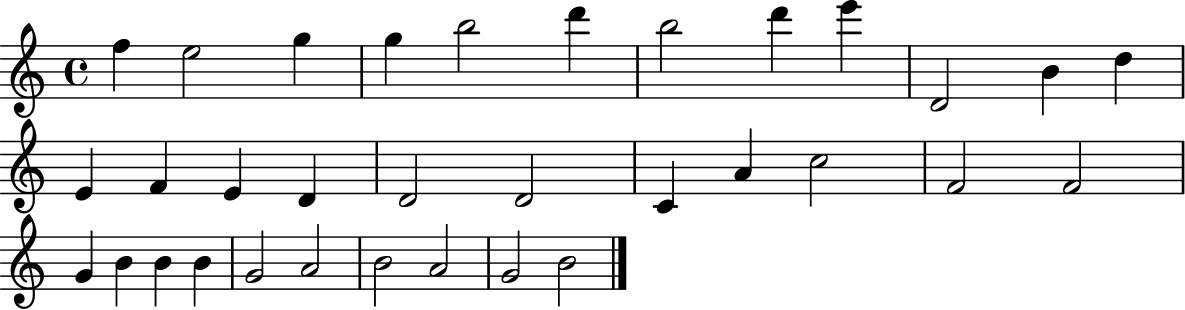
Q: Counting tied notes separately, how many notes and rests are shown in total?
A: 33